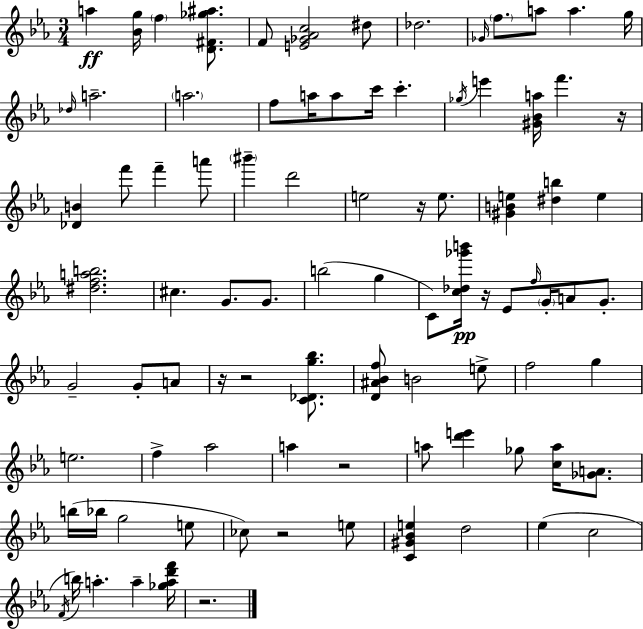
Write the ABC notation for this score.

X:1
T:
M:3/4
L:1/8
K:Cm
!ff!=a2 [Bg]/2 f2 [D^F_g^a]3/2 | F [=E_GAc]4 ^d | _d6 | {_G/2} f3/2 =a =a3 =g/2 |
{_d/2} !tenuto!=a6 | =a6 | f =a/2 =a c'/2 .c'3 | {/_g/2} =e'2 [^GB=a]/2 f'3 z/2 |
[_D=B]2 f' !tenuto!f'2 =a' | !tenuto!^b'2 d'4 | =e4 z/2 =e3/2 | [^G=B=e]2 [^d=b]2 =e2 |
[^df=a=b]6 | ^c3 G3/2 G3/2 | (=b4 g2 | C) !pp![c_d_g'=b']/2 z/2 E {f/2} .=G/2 =A .=G3/2 |
!tenuto!G4 .G =A | z/2 z4 [C_Dgb]3/2 | [D^ABf] =B4 !accent!=e | f4 g2 |
=e6 | !accent!f2 a4 | =a2 z4 | =a [d'=e']2 _g [c=a]/2 [_G=A]3/2 |
(=b/2 _b/2 g4 =e | _c) z4 =e | [C^GB=e]2 d4 | (e2 c4 |
{/F/2} =b/2) .=a3 !tenuto!=a2 [_g=ad'f']/2 | z6 |]